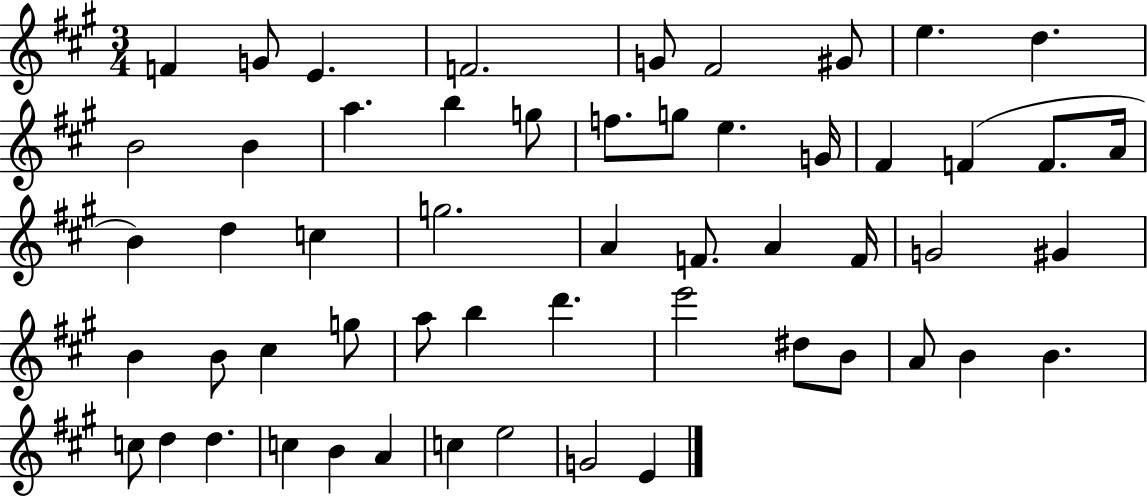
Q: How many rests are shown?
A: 0